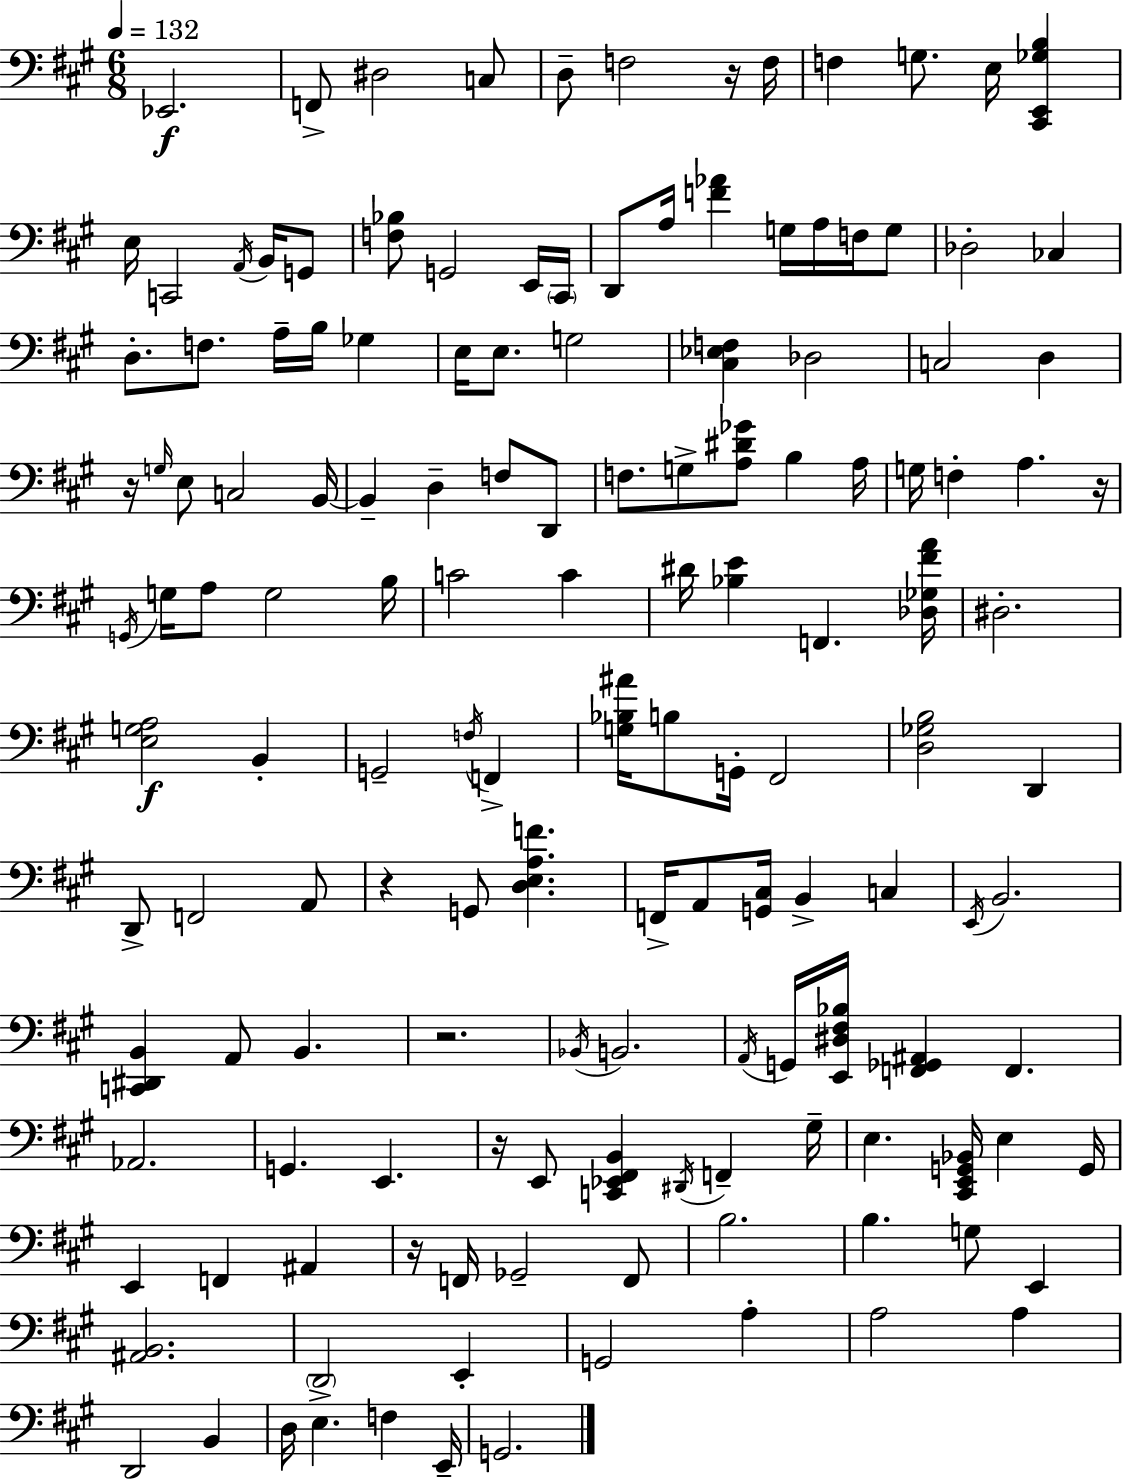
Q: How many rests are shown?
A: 7